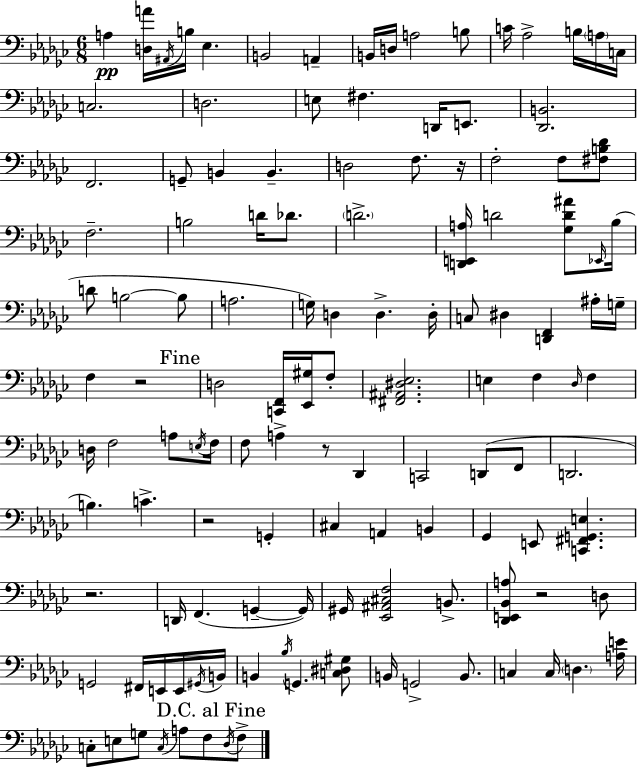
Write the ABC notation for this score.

X:1
T:
M:6/8
L:1/8
K:Ebm clef=bass
!pp!=A,2 [=D,=A]/2 {/^A,,/2} =B,/2 E,3 | =B,,4 !tenuto!=A,,2 | =B,,/2 =D,/2 =A,4 =B, | =C/2 !accent!A,4 =B,/2 =A,/2 =C,/2 |
=C,6 | =D,6 | =E, ^F,3 =D,,/2 =E,,3/2 | [D,,=B,,]6 |
F,,6 | !tenuto!=G,, =B,,2 !tenuto!=B,,3 | =D,4 F,3/2 z/2 | .F,4 F, [^F,=B,D] |
!tenuto!F,6 | =B,4 =D/2 _D3/2 | !accent!=D6 | [=D,,=E,,=A,]/2 =D4 [G,=D^A] {_E,,/2} (B,/2 |
=D =B,4- =B, | =A,6 | =G,/2) =D,2 !accent!=D,3 .=D,/2 | =C, ^D,2 [=D,,F,,]2 .^A,/2 !tenuto!=G,/2 |
F,2 z4 "^Fine"| =D,4 [=C,,F,,]/2 [E,,^G,]/2 .F, | [^F,,^A,,^D,E,]6 | =E,2 F,2 {D,/2} F,2 |
=D,/2 F,4 =A, {/=E,/2} F,/2 | F, !accent!=A,2 z D,,2 | =C,,4 (=D,, F,, | =D,,6 |
=B,3) !accent!=C3 | z4 .=G,,2 | ^C,2 =A,,2 =B,,2 | G,,2 =E,, [=C,,^F,,=G,,=E,]3 |
z6 | =D,,/2 (F,,3 !tenuto!=G,,2- =G,,/2) | ^G,,/2 [E,,^A,,^C,F,]4 !accent!=B,,3/2 | [D,,=E,,B,,=A,] z4 =D, |
=G,,4 ^F,,/2 =E,,/2 =E,,/2 {/^G,,/2} =B,,/2 | =B,,2 {/_B,/2} =G,,3 [=C,^D,^G,] | =B,,/2 !accent!=G,,4 =B,,3/2 | =C,2 =C,/2 =D,3 [=A,=E]/2 |
.=C, =E, =G, {/=C,/2} =A, F, {/D,/2} !accent!F, "^D.C. al Fine"|]